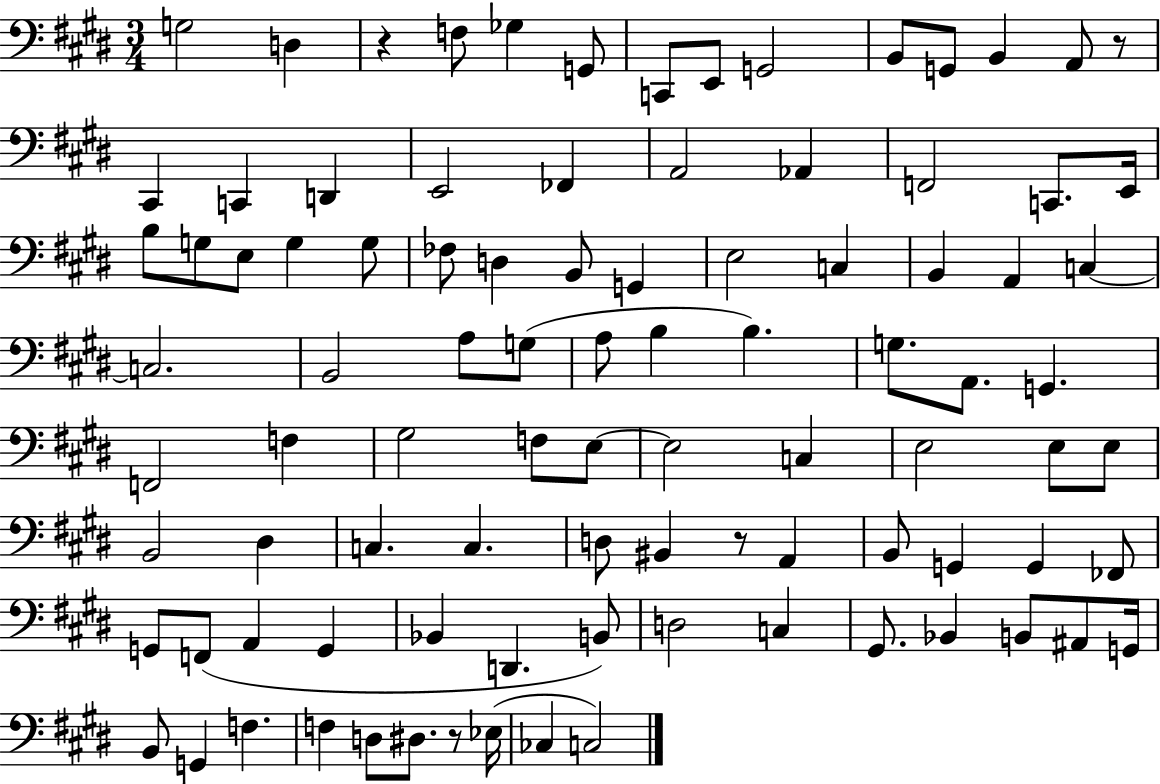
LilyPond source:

{
  \clef bass
  \numericTimeSignature
  \time 3/4
  \key e \major
  g2 d4 | r4 f8 ges4 g,8 | c,8 e,8 g,2 | b,8 g,8 b,4 a,8 r8 | \break cis,4 c,4 d,4 | e,2 fes,4 | a,2 aes,4 | f,2 c,8. e,16 | \break b8 g8 e8 g4 g8 | fes8 d4 b,8 g,4 | e2 c4 | b,4 a,4 c4~ | \break c2. | b,2 a8 g8( | a8 b4 b4.) | g8. a,8. g,4. | \break f,2 f4 | gis2 f8 e8~ | e2 c4 | e2 e8 e8 | \break b,2 dis4 | c4. c4. | d8 bis,4 r8 a,4 | b,8 g,4 g,4 fes,8 | \break g,8 f,8( a,4 g,4 | bes,4 d,4. b,8) | d2 c4 | gis,8. bes,4 b,8 ais,8 g,16 | \break b,8 g,4 f4. | f4 d8 dis8. r8 ees16( | ces4 c2) | \bar "|."
}